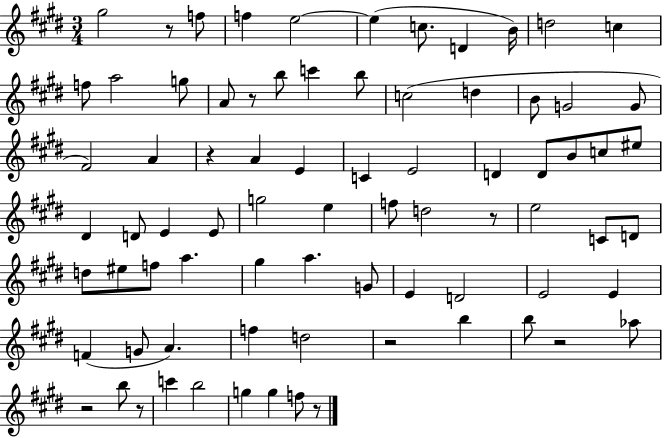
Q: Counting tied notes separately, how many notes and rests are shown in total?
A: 78